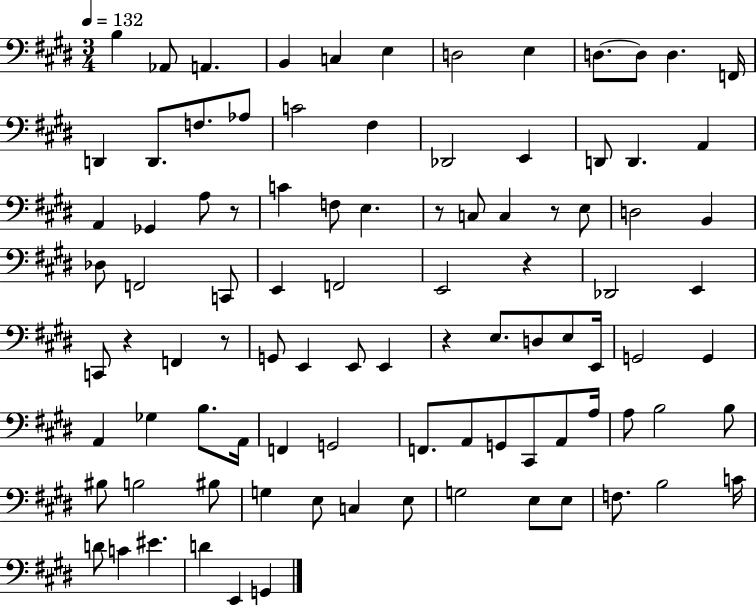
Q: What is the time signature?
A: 3/4